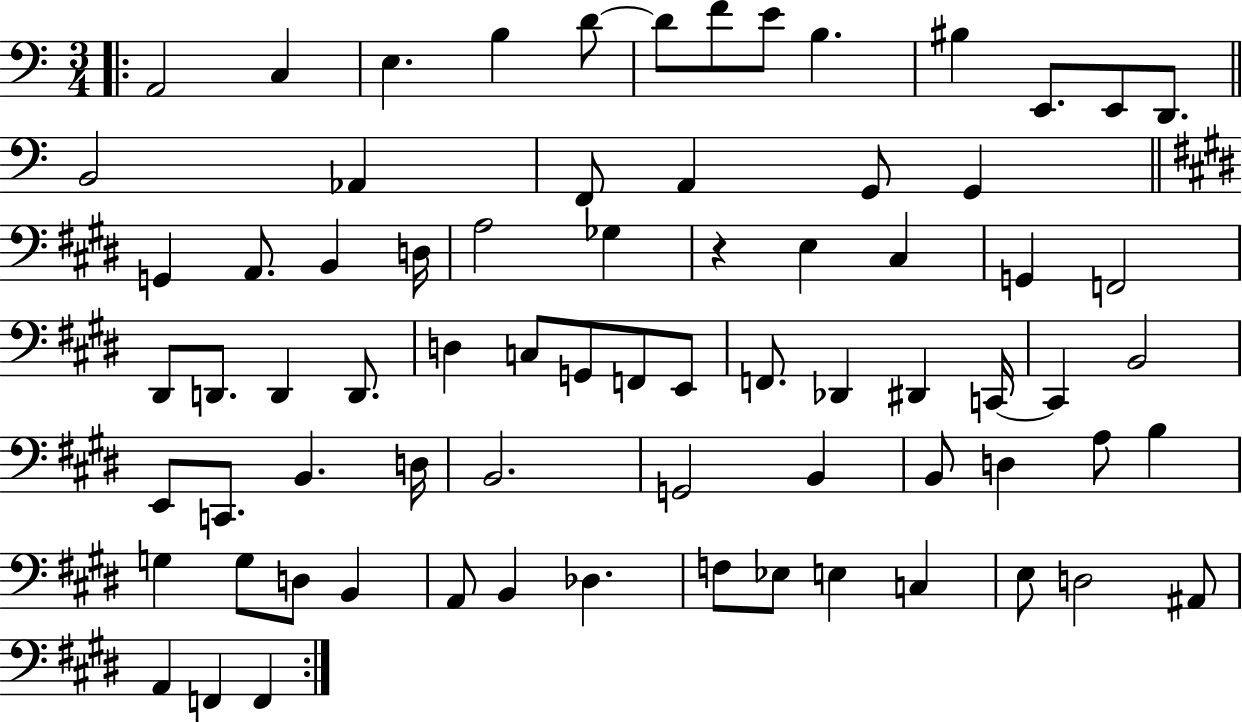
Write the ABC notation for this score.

X:1
T:
M:3/4
L:1/8
K:C clef=bass
|: A,,4 C,2 | E,3 B,2 D- | D F E B,3 | ^B,2 E,,3/2 E,, D,,3/2 ||
K:Am clef=bass
B,,4 _A,,2 | F,, A,,2 G,, G,,2 ||
K:E clef=bass
=G,,2 A,,3/2 B,,2 =D,/2 | A,4 _G,2 | z2 E,2 C,2 | =G,,2 =F,,4 |
D,, =D,,3/2 =D,,2 =D,,3/2 | =D,2 =C, =G,, =F,, E,, | =F,,3/2 _D,,2 ^D,,2 =C,,/2- | =C,,2 B,,4 |
E,, =C,,3/2 B,,3 =D,/2 | B,,6 | =G,,4 B,,2 | B,, =D,2 A, B,2 |
=G,2 =G, =D, B,,2 | A,, B,,2 _D,3 | =F, _E, =E,2 =C,2 | E, =D,4 ^A,, |
A,,2 =F,,2 =F,,2 :|